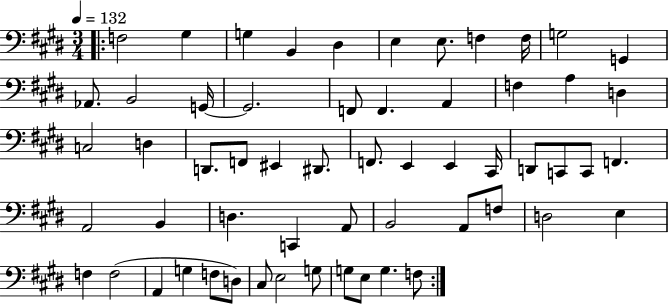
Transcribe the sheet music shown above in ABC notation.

X:1
T:
M:3/4
L:1/8
Q:1/4=132
K:E clef=bass
|: =F,4 G,2 | =G,2 B,,2 D,2 | E,2 E,3/2 =F,2 =F,/2 | =G,4 =G,,2 |
_A,,3/2 B,,4 =G,,/2- | =G,,6 | =F,, =F,,3 A,,2 | =F,2 A,2 =D,2 |
=C,4 =D,2 | =D,,3/2 =F,, ^E,,2 ^D,,3/2 | =F,,3/2 E,,2 E,,2 C,,/2 | =D,, =C,, =C,, =F,,3 |
A,,4 B,,2 | =D,3 =C,,2 A,, | B,,4 A,, =F, | =D,4 E,2 |
=F,2 (=F,4 | A,,2 =G,2 =F, =D,) | C, E,4 =G, | =G, E, =G,3 =F, :|